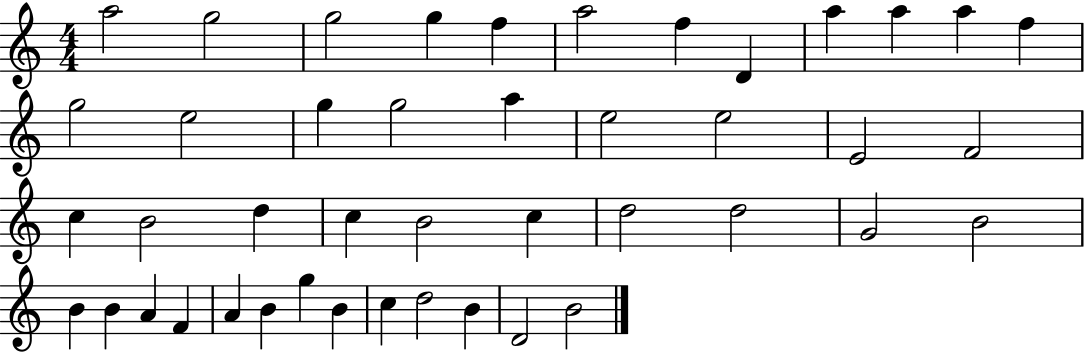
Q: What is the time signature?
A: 4/4